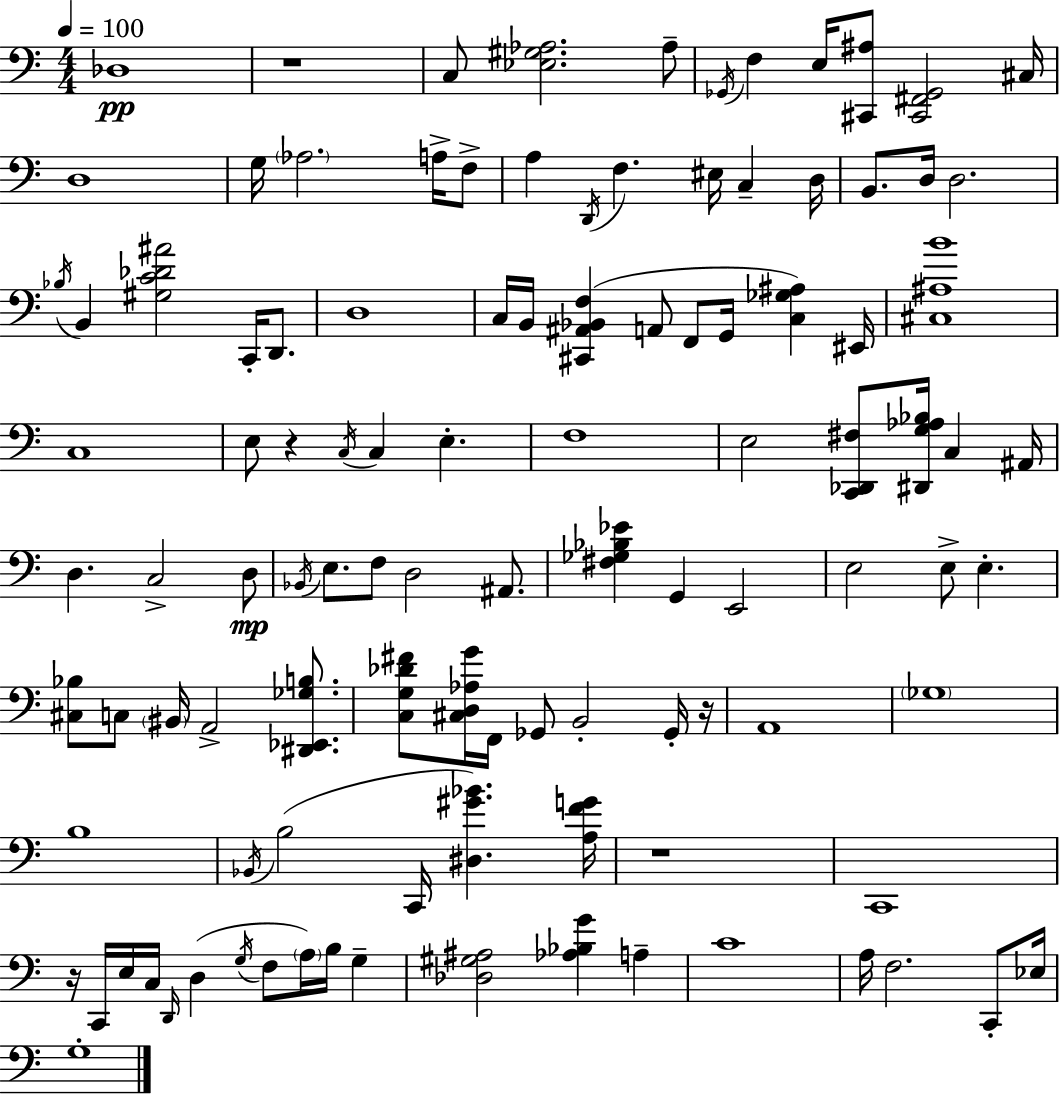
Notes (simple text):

Db3/w R/w C3/e [Eb3,G#3,Ab3]/h. Ab3/e {Gb2/s} F3/q E3/s [C#2,A#3]/e [C#2,F#2,Gb2]/h C#3/s D3/w G3/s Ab3/h. A3/s F3/e A3/q {D2/s} F3/q. E#3/s C3/q D3/s B2/e. D3/s D3/h. {Bb3/s} B2/q [G#3,C4,Db4,A#4]/h C2/s D2/e. D3/w C3/s B2/s [C#2,A#2,Bb2,F3]/q A2/e F2/e G2/s [C3,Gb3,A#3]/q E#2/s [C#3,A#3,B4]/w C3/w E3/e R/q {C3/s} C3/q E3/q. F3/w E3/h [C2,Db2,F#3]/e [D#2,G3,Ab3,Bb3]/s C3/q A#2/s D3/q. C3/h D3/e {Bb2/s} E3/e. F3/e D3/h A#2/e. [F#3,Gb3,Bb3,Eb4]/q G2/q E2/h E3/h E3/e E3/q. [C#3,Bb3]/e C3/e B#2/s A2/h [D#2,Eb2,Gb3,B3]/e. [C3,G3,Db4,F#4]/e [C#3,D3,Ab3,G4]/s F2/s Gb2/e B2/h Gb2/s R/s A2/w Gb3/w B3/w {Bb2/s} B3/h C2/s [D#3,G#4,Bb4]/q. [A3,F4,G4]/s R/w C2/w R/s C2/s E3/s C3/s {D2/s} D3/q {G3/s} F3/e A3/s B3/s G3/q [Db3,G#3,A#3]/h [Ab3,Bb3,G4]/q A3/q C4/w A3/s F3/h. C2/e Eb3/s G3/w